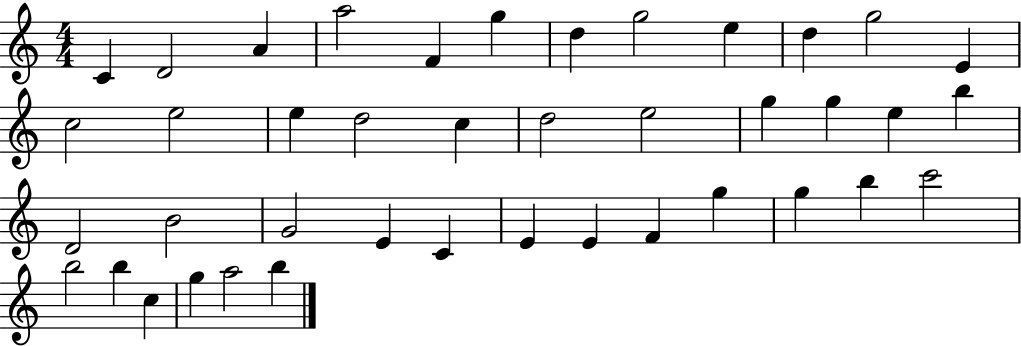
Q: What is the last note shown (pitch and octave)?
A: B5